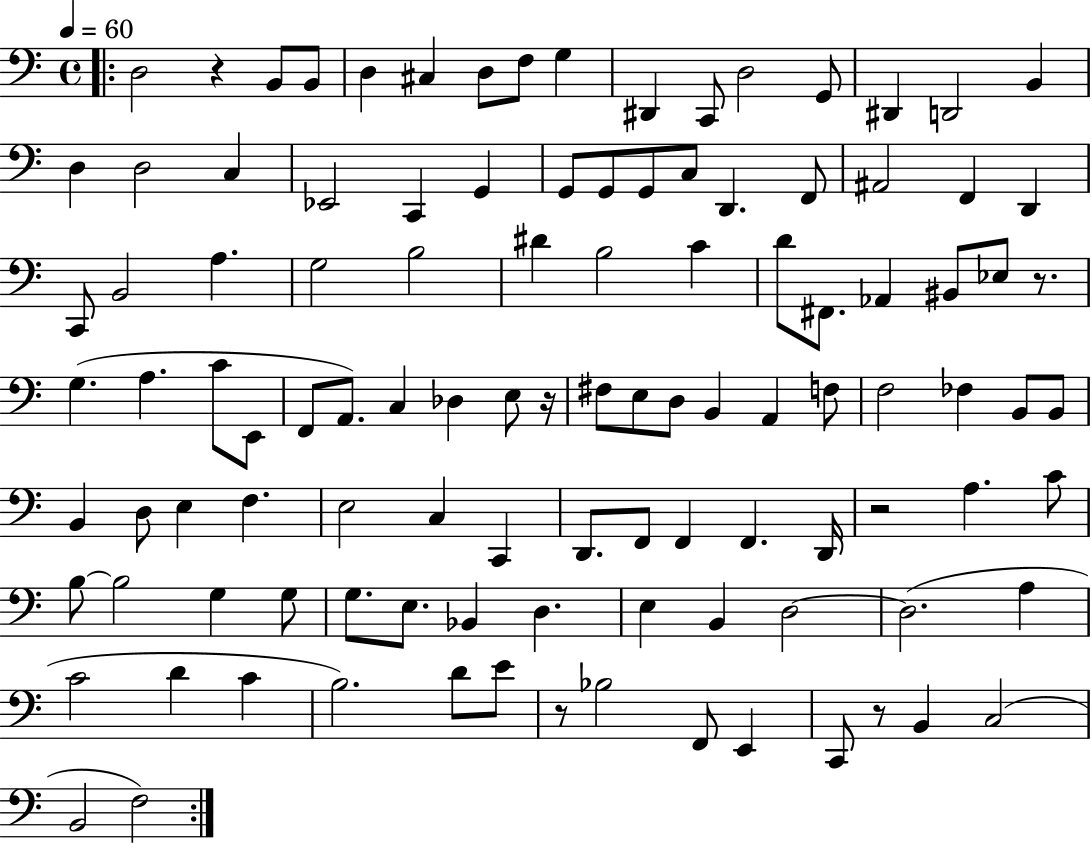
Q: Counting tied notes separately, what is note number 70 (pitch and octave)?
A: D2